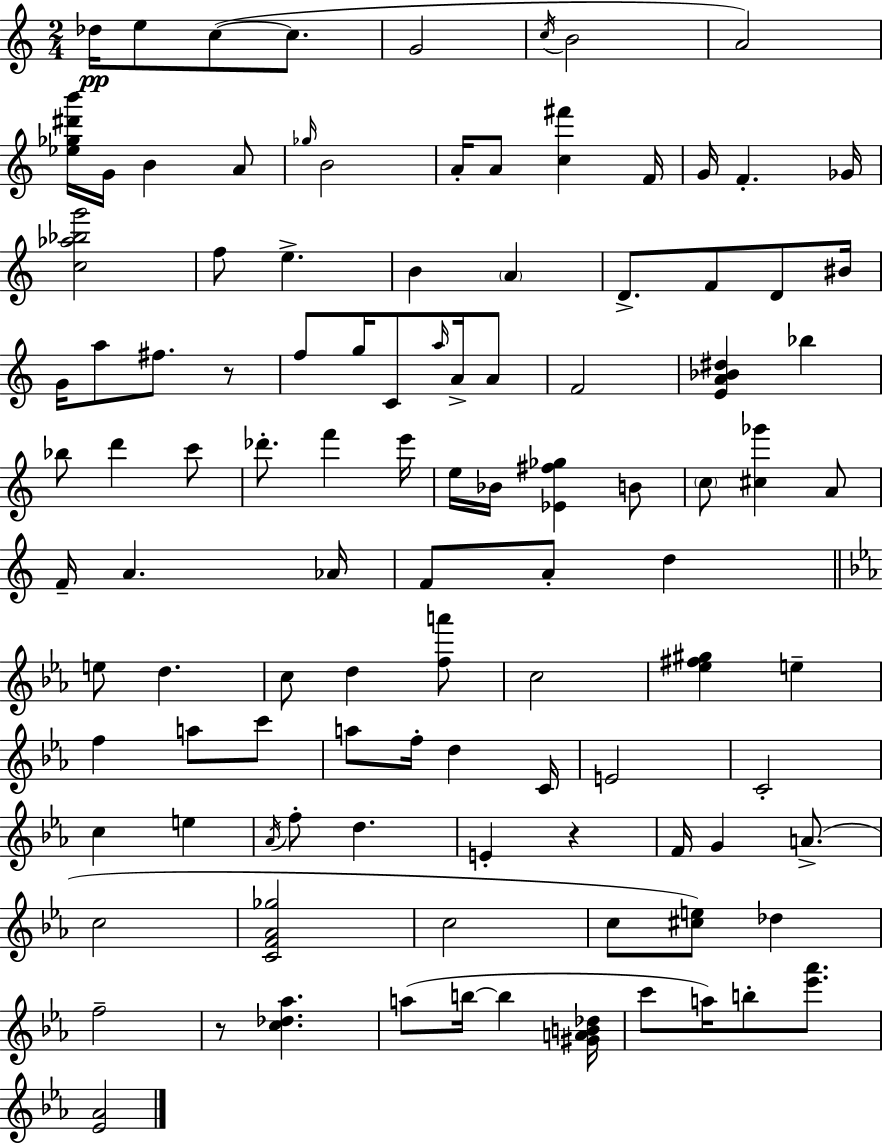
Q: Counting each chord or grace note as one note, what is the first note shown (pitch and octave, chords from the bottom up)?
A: Db5